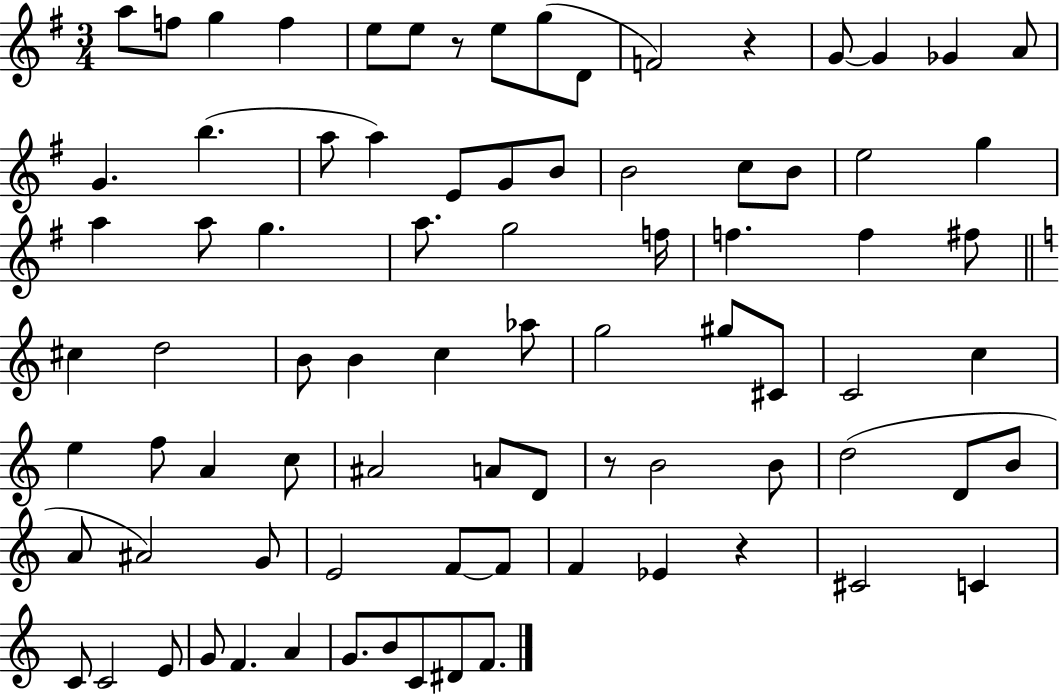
{
  \clef treble
  \numericTimeSignature
  \time 3/4
  \key g \major
  a''8 f''8 g''4 f''4 | e''8 e''8 r8 e''8 g''8( d'8 | f'2) r4 | g'8~ g'4 ges'4 a'8 | \break g'4. b''4.( | a''8 a''4) e'8 g'8 b'8 | b'2 c''8 b'8 | e''2 g''4 | \break a''4 a''8 g''4. | a''8. g''2 f''16 | f''4. f''4 fis''8 | \bar "||" \break \key a \minor cis''4 d''2 | b'8 b'4 c''4 aes''8 | g''2 gis''8 cis'8 | c'2 c''4 | \break e''4 f''8 a'4 c''8 | ais'2 a'8 d'8 | r8 b'2 b'8 | d''2( d'8 b'8 | \break a'8 ais'2) g'8 | e'2 f'8~ f'8 | f'4 ees'4 r4 | cis'2 c'4 | \break c'8 c'2 e'8 | g'8 f'4. a'4 | g'8. b'8 c'8 dis'8 f'8. | \bar "|."
}